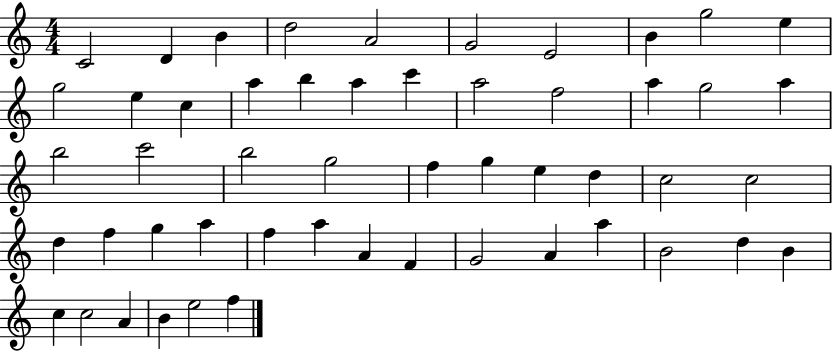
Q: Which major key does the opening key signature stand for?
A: C major